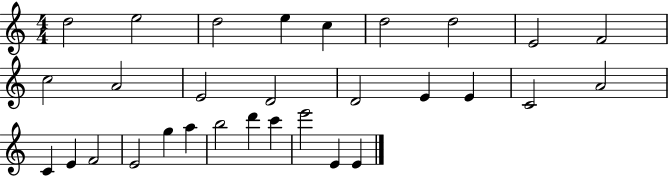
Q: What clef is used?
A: treble